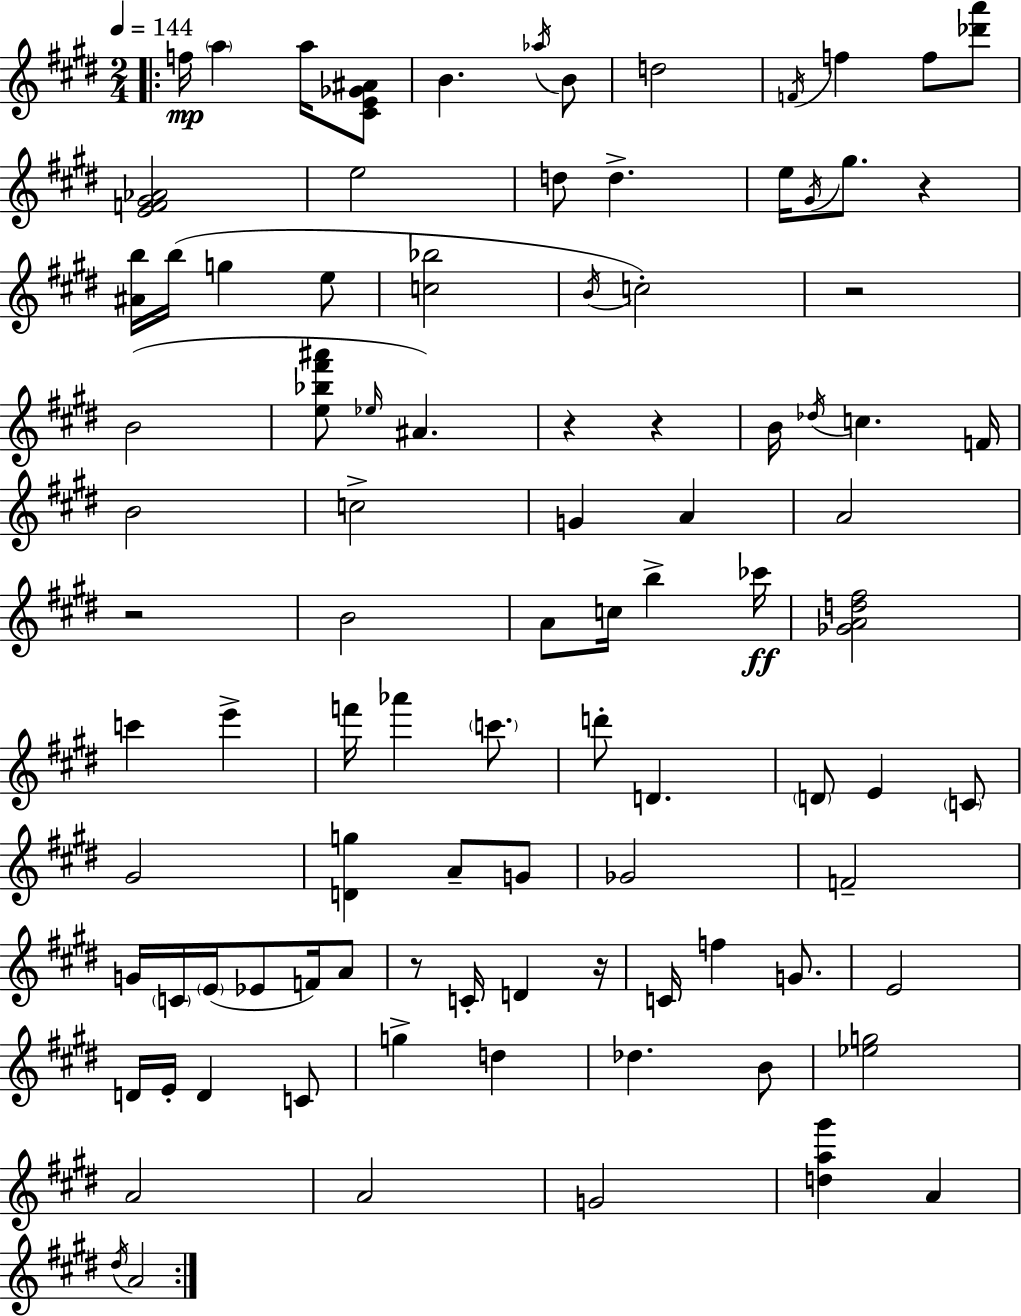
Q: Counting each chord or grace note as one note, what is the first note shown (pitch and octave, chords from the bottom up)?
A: F5